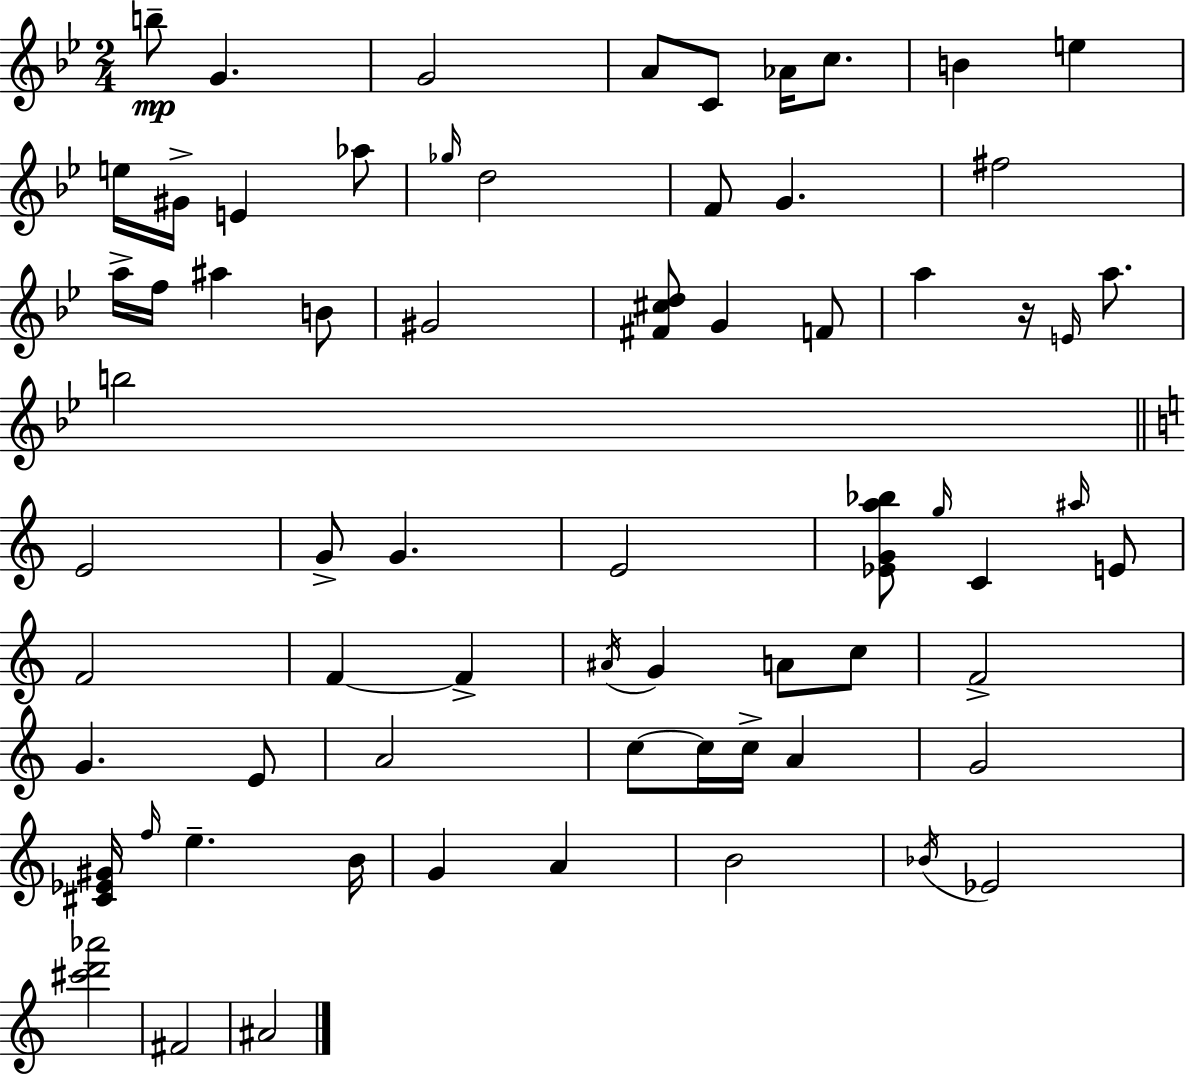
X:1
T:
M:2/4
L:1/8
K:Gm
!mp!!tenuto!=b G3 | G4 | A C _A/2 c3/2 | =B2 =e2 |
=e/2 !accent!^G/2 =E2 _a | {_g/2} d4 | F G3 | ^f4 |
!accent!a/2 f/2 ^a2 =B | ^G4 | [^F^cd] G2 =F | a2 z/2 {=E/2} a3/2 |
=b4 ||
K:C
E4 | !accent!G G3 | E4 | [_EGa_b] {g/2} C2 {^a/2} =E |
F4 | F2- !accent!F2 | {/^A/2} G2 =A c | !accent!F4 |
G3 E | A4 | c- c/2 !accent!c/2 A2 | G4 |
[^C_E^G]/2 {f/2} !tenuto!=e3 B/2 | G2 A2 | B4 | {/_B/2} _E4 |
[^c'd'_a']4 | ^F4 | ^A4 |]